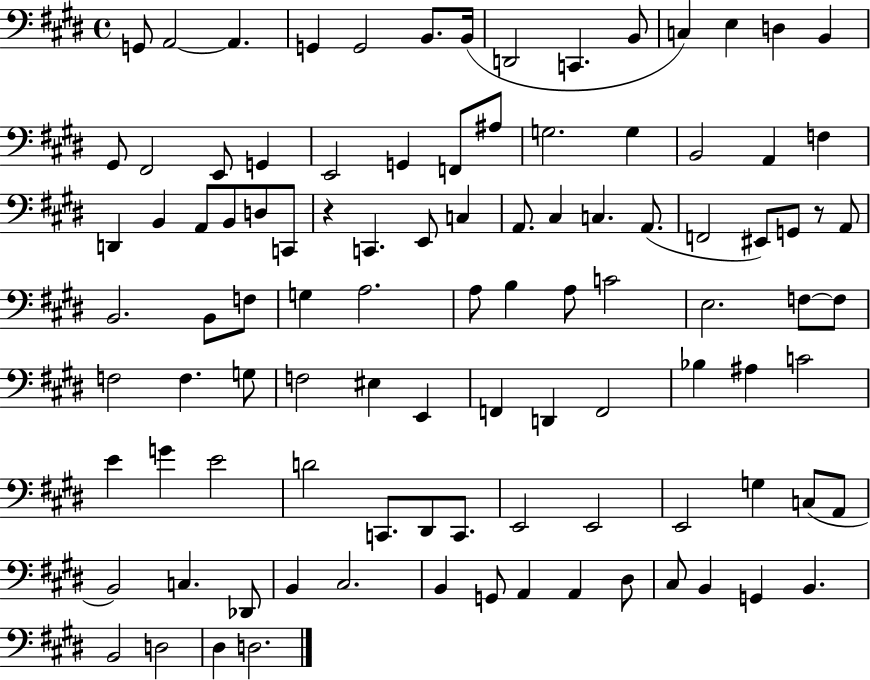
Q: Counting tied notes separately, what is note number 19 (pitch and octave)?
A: E2